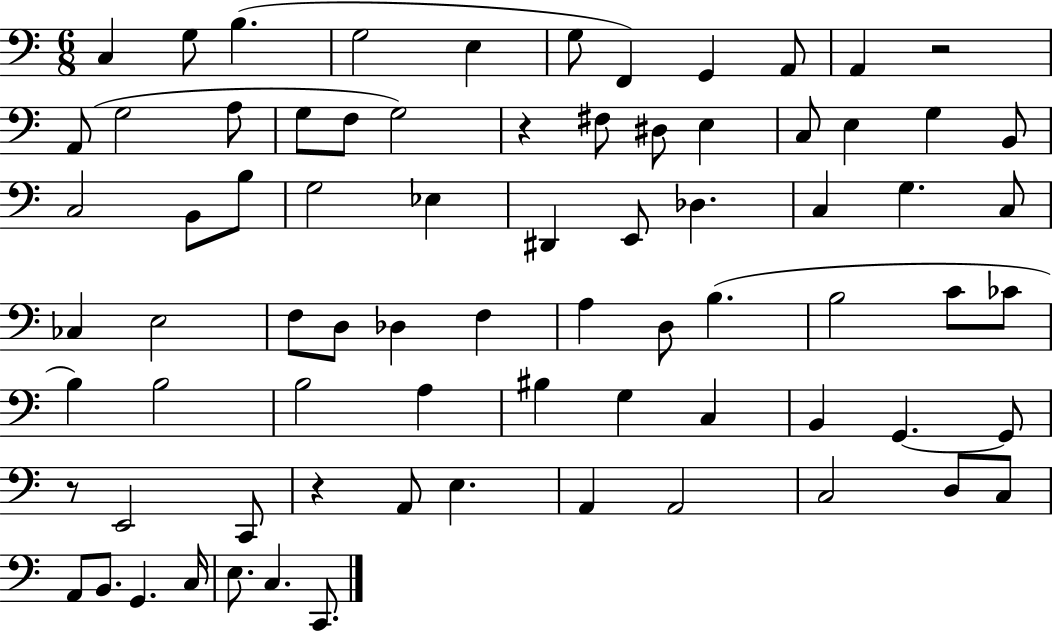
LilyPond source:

{
  \clef bass
  \numericTimeSignature
  \time 6/8
  \key c \major
  c4 g8 b4.( | g2 e4 | g8 f,4) g,4 a,8 | a,4 r2 | \break a,8( g2 a8 | g8 f8 g2) | r4 fis8 dis8 e4 | c8 e4 g4 b,8 | \break c2 b,8 b8 | g2 ees4 | dis,4 e,8 des4. | c4 g4. c8 | \break ces4 e2 | f8 d8 des4 f4 | a4 d8 b4.( | b2 c'8 ces'8 | \break b4) b2 | b2 a4 | bis4 g4 c4 | b,4 g,4.~ g,8 | \break r8 e,2 c,8 | r4 a,8 e4. | a,4 a,2 | c2 d8 c8 | \break a,8 b,8. g,4. c16 | e8. c4. c,8. | \bar "|."
}